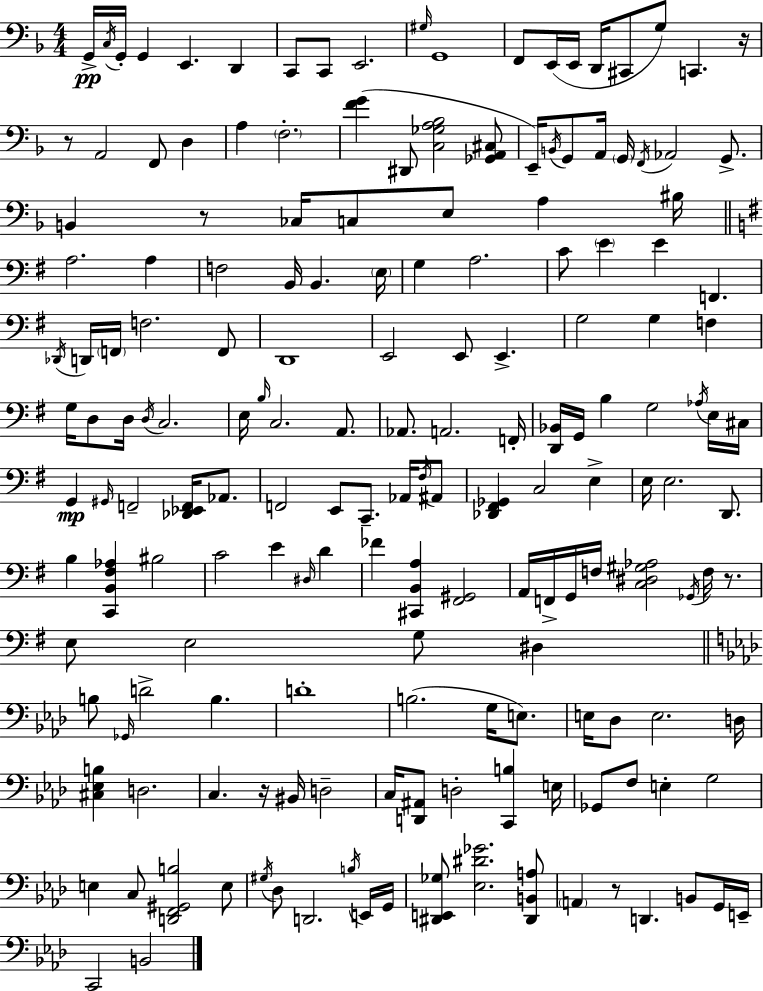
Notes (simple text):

G2/s {C3/s} G2/s G2/q E2/q. D2/q C2/e C2/e E2/h. {G#3/s} G2/w F2/e E2/s E2/s D2/s C#2/e G3/e C2/q. R/s R/e A2/h F2/e D3/q A3/q F3/h. [F4,G4]/q D#2/e [C3,Gb3,A3,Bb3]/h [Gb2,A2,C#3]/e E2/s {B2/s} G2/e A2/s G2/s {F2/s} Ab2/h G2/e. B2/q R/e Cb3/s C3/e E3/e A3/q B#3/s A3/h. A3/q F3/h B2/s B2/q. E3/s G3/q A3/h. C4/e E4/q E4/q F2/q. {Db2/s} D2/s F2/s F3/h. F2/e D2/w E2/h E2/e E2/q. G3/h G3/q F3/q G3/s D3/e D3/s {D3/s} C3/h. E3/s {B3/s} C3/h. A2/e. Ab2/e. A2/h. F2/s [D2,Bb2]/s G2/s B3/q G3/h {Ab3/s} E3/s C#3/s G2/q {G#2/s} F2/h [Db2,Eb2,F2]/s Ab2/e. F2/h E2/e C2/e. Ab2/s {F#3/s} A#2/e [Db2,F#2,Gb2]/q C3/h E3/q E3/s E3/h. D2/e. B3/q [C2,B2,F#3,Ab3]/q B#3/h C4/h E4/q {D#3/s} D4/q Fb4/q [C#2,B2,A3]/q [F#2,G#2]/h A2/s F2/s G2/s F3/s [C3,D#3,G#3,Ab3]/h {Gb2/s} F3/s R/e. E3/e E3/h G3/e D#3/q B3/e {Gb2/s} D4/h B3/q. D4/w B3/h. G3/s E3/e. E3/s Db3/e E3/h. D3/s [C#3,Eb3,B3]/q D3/h. C3/q. R/s B#2/s D3/h C3/s [D2,A#2]/e D3/h [C2,B3]/q E3/s Gb2/e F3/e E3/q G3/h E3/q C3/e [D2,F2,G#2,B3]/h E3/e {G#3/s} Db3/e D2/h. {B3/s} E2/s G2/s [D#2,E2,Gb3]/e [Eb3,D#4,Gb4]/h. [D#2,B2,A3]/e A2/q R/e D2/q. B2/e G2/s E2/s C2/h B2/h